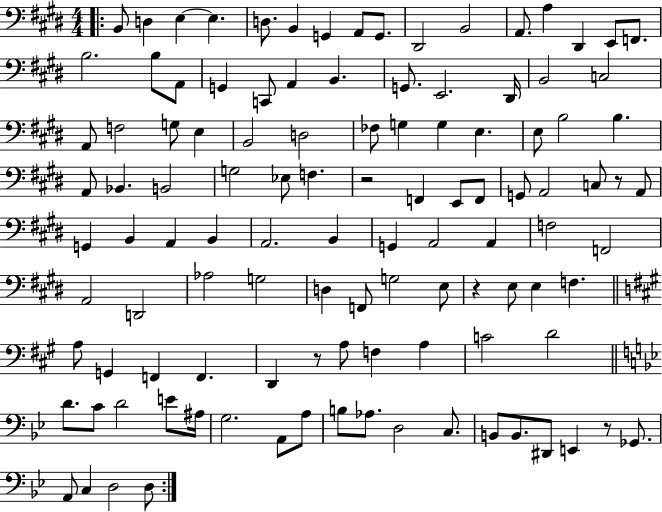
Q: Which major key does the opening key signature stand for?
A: E major